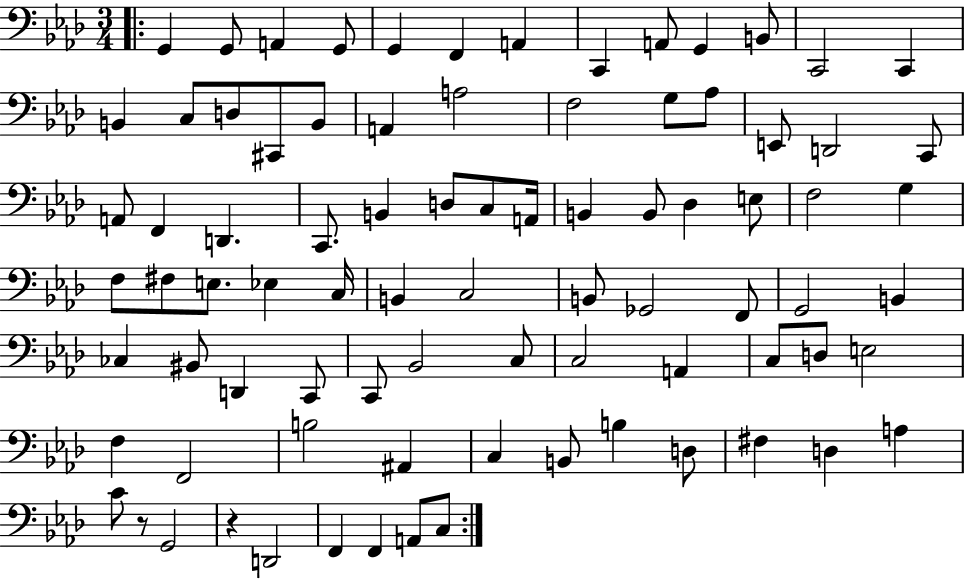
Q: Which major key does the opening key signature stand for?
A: Ab major